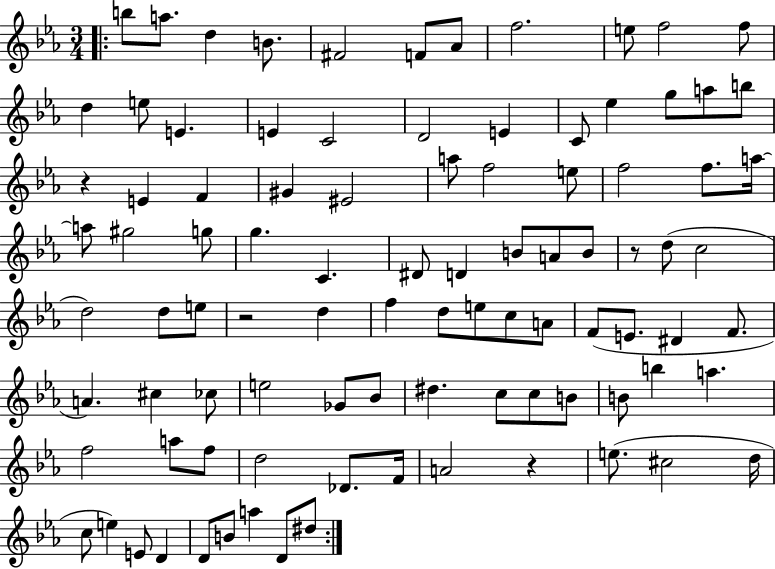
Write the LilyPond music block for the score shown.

{
  \clef treble
  \numericTimeSignature
  \time 3/4
  \key ees \major
  \repeat volta 2 { \bar ".|:" b''8 a''8. d''4 b'8. | fis'2 f'8 aes'8 | f''2. | e''8 f''2 f''8 | \break d''4 e''8 e'4. | e'4 c'2 | d'2 e'4 | c'8 ees''4 g''8 a''8 b''8 | \break r4 e'4 f'4 | gis'4 eis'2 | a''8 f''2 e''8 | f''2 f''8. a''16~ | \break a''8 gis''2 g''8 | g''4. c'4. | dis'8 d'4 b'8 a'8 b'8 | r8 d''8( c''2 | \break d''2) d''8 e''8 | r2 d''4 | f''4 d''8 e''8 c''8 a'8 | f'8( e'8. dis'4 f'8. | \break a'4.) cis''4 ces''8 | e''2 ges'8 bes'8 | dis''4. c''8 c''8 b'8 | b'8 b''4 a''4. | \break f''2 a''8 f''8 | d''2 des'8. f'16 | a'2 r4 | e''8.( cis''2 d''16 | \break c''8 e''4) e'8 d'4 | d'8 b'8 a''4 d'8 dis''8 | }
}